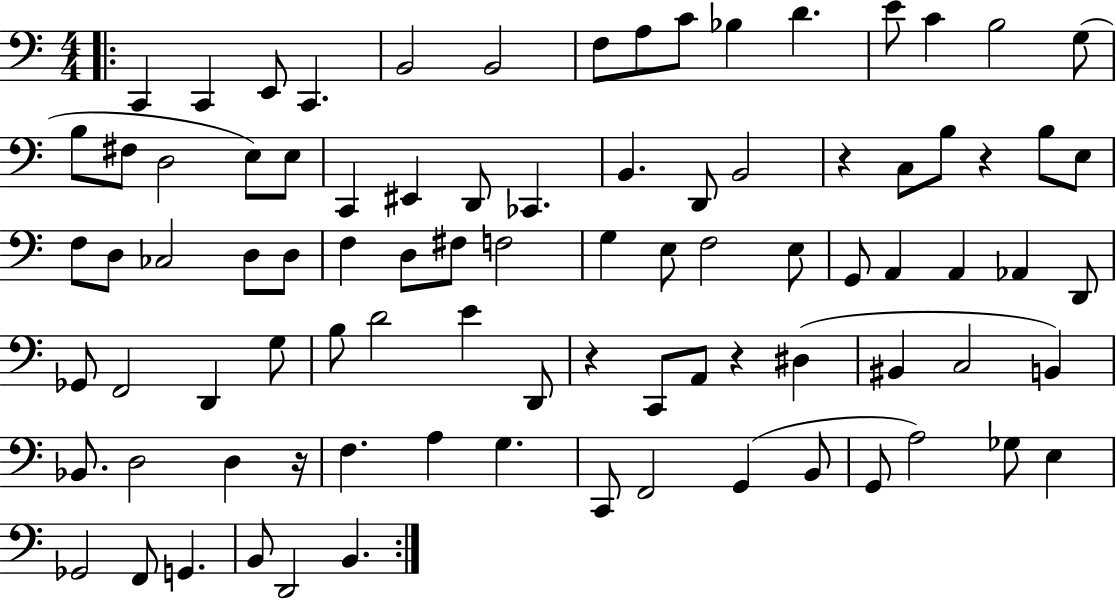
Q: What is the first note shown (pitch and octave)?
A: C2